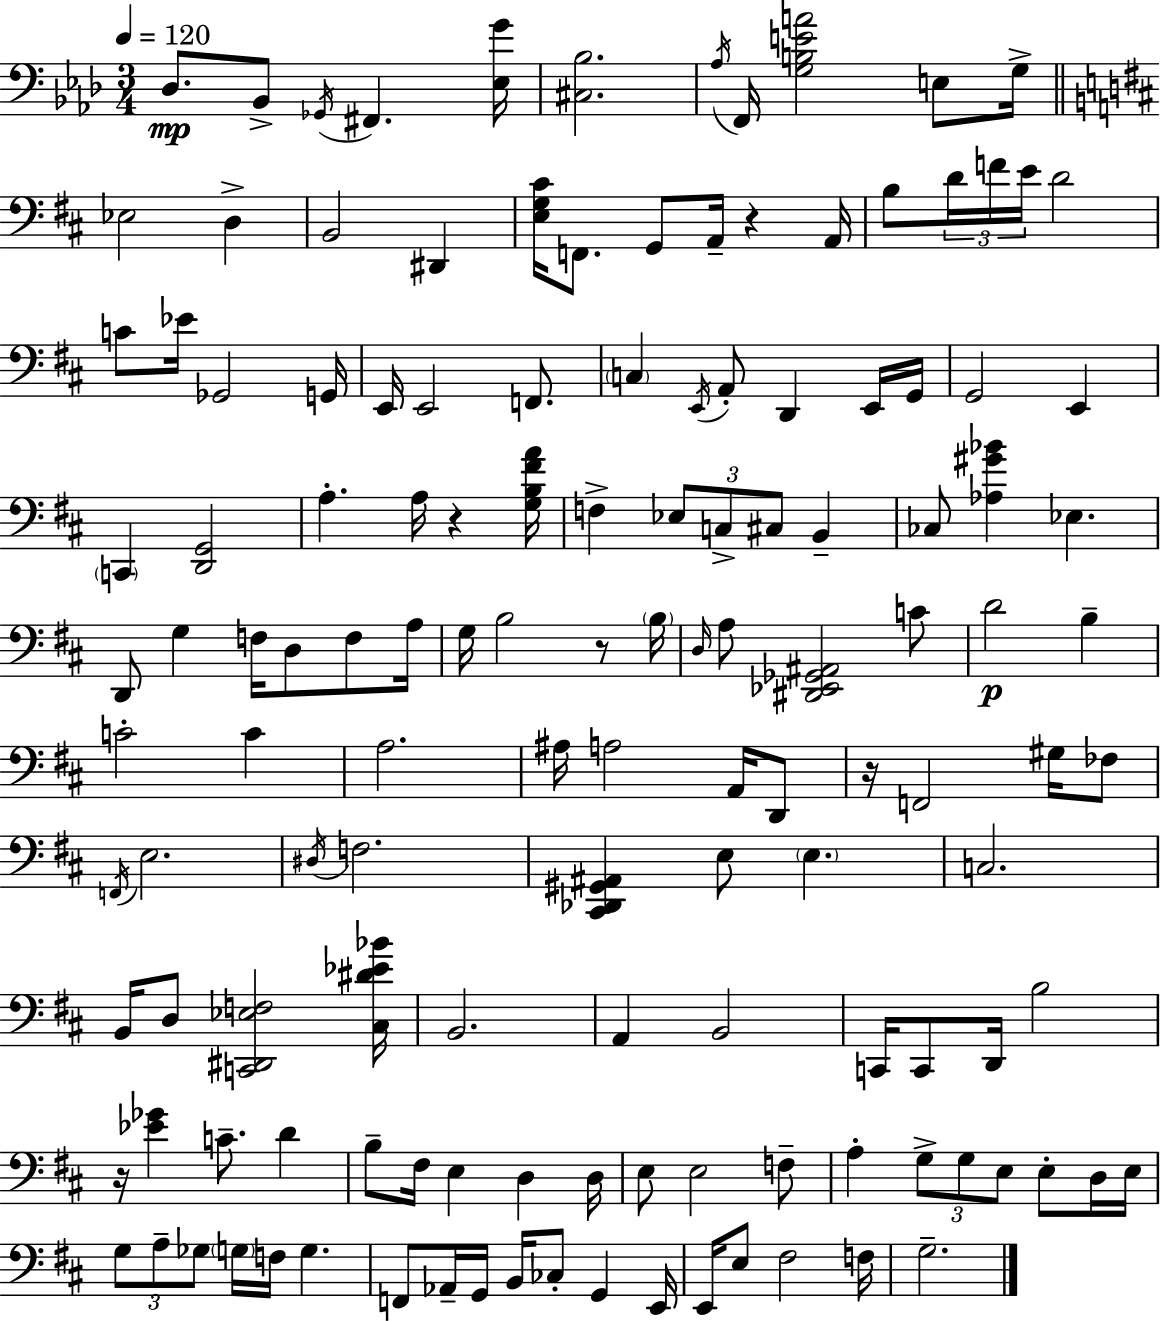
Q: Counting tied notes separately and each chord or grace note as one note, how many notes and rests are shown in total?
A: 138